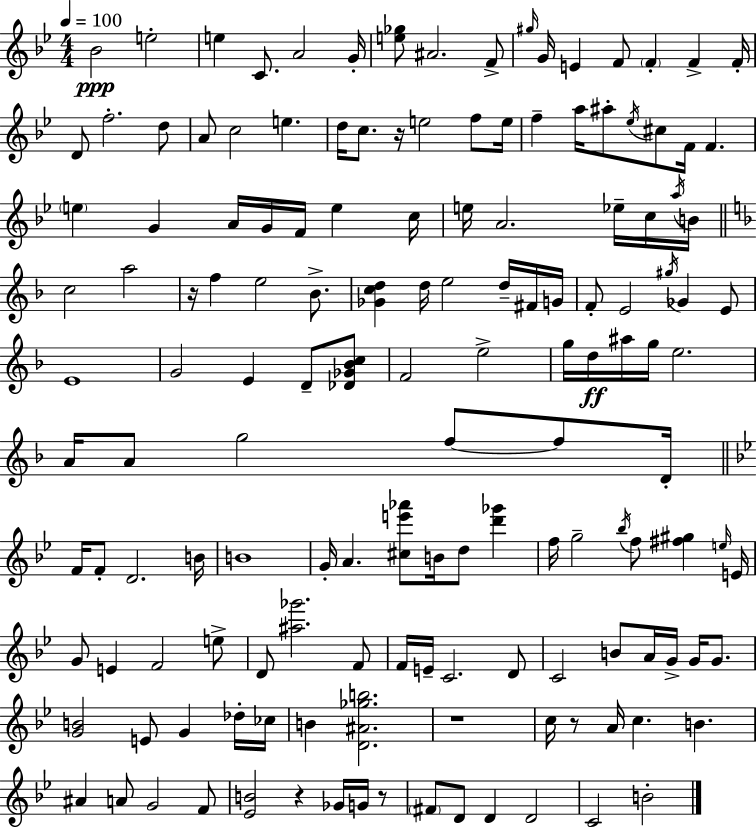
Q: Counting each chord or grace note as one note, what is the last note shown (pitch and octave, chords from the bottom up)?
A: B4